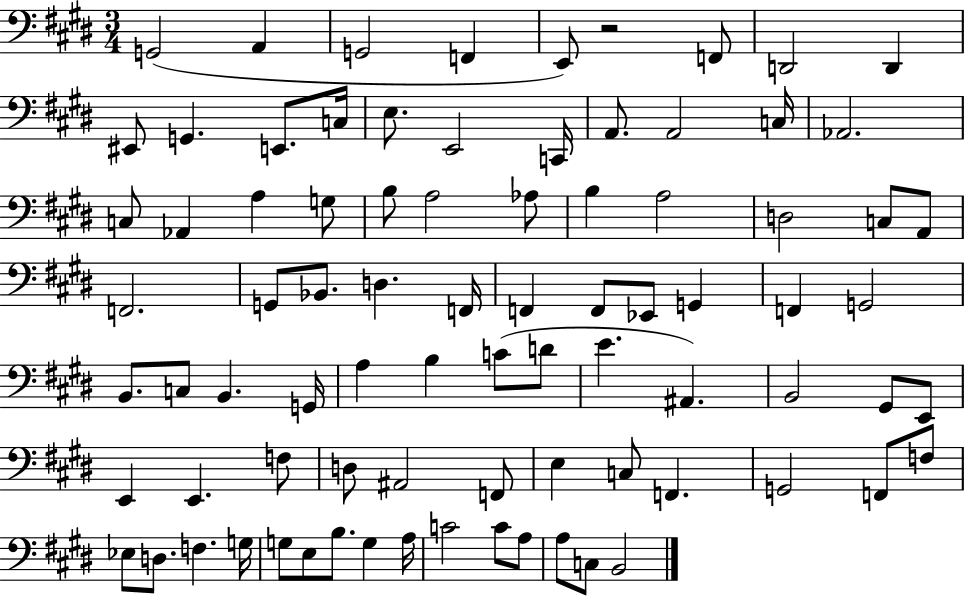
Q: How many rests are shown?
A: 1